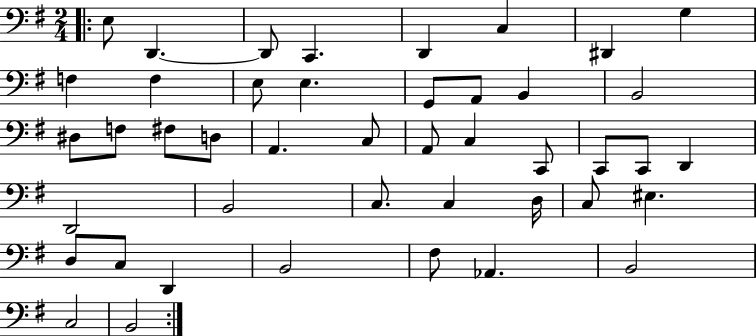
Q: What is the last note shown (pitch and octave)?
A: B2